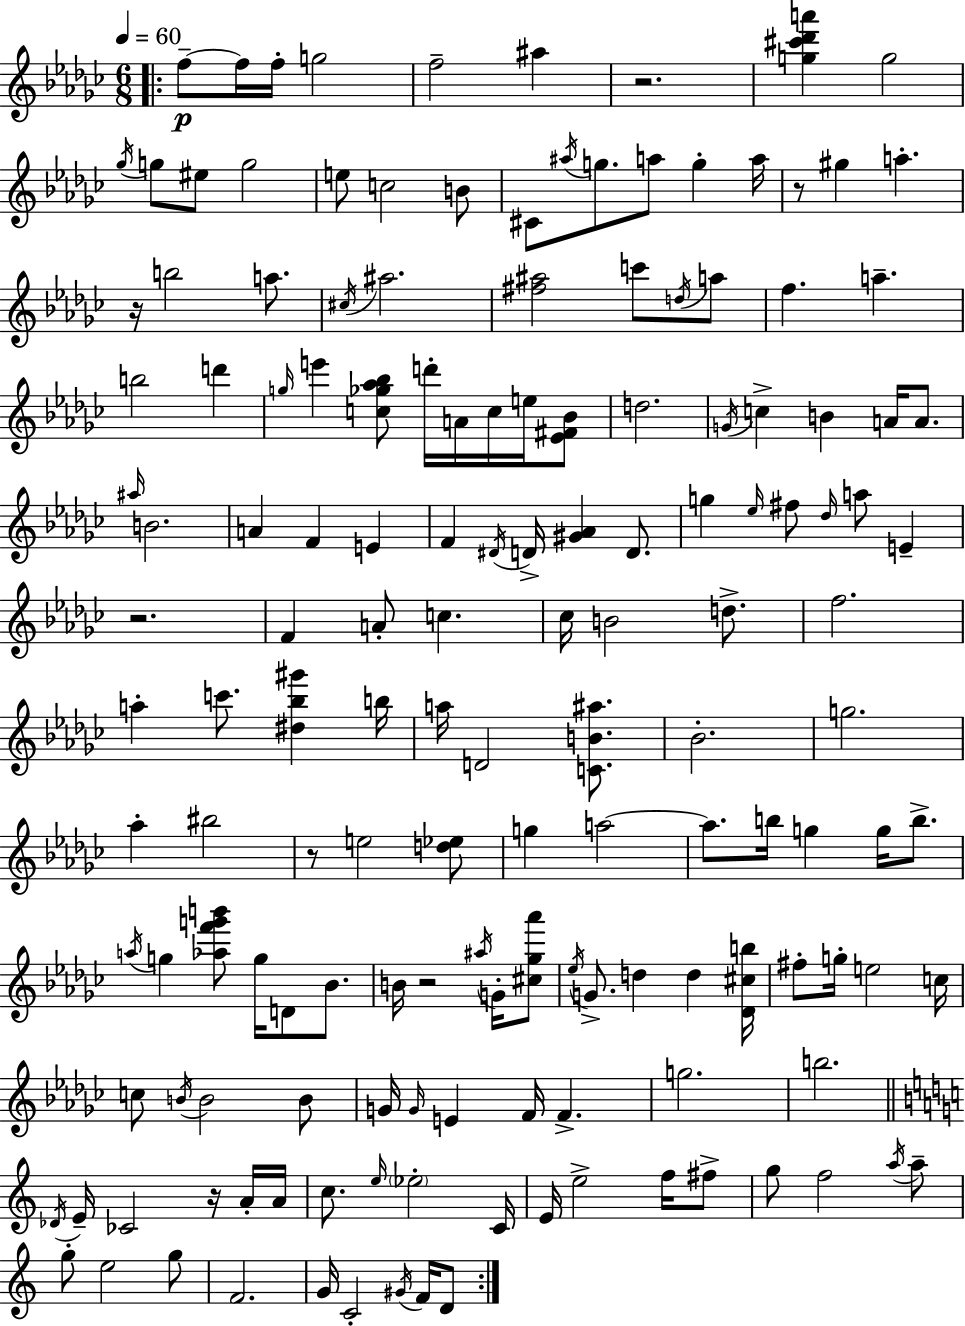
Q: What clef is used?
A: treble